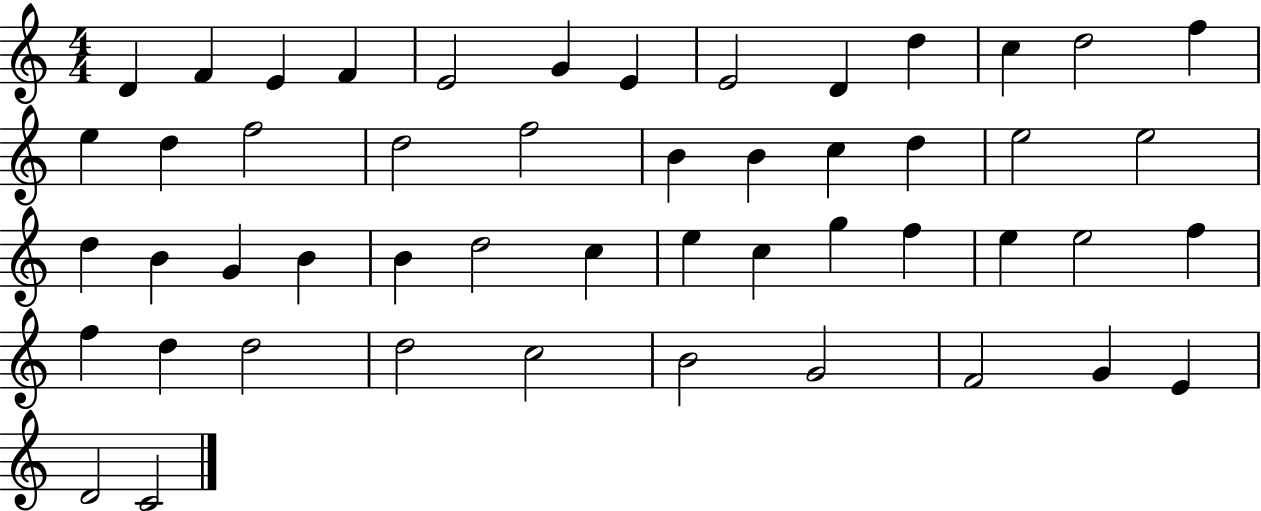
D4/q F4/q E4/q F4/q E4/h G4/q E4/q E4/h D4/q D5/q C5/q D5/h F5/q E5/q D5/q F5/h D5/h F5/h B4/q B4/q C5/q D5/q E5/h E5/h D5/q B4/q G4/q B4/q B4/q D5/h C5/q E5/q C5/q G5/q F5/q E5/q E5/h F5/q F5/q D5/q D5/h D5/h C5/h B4/h G4/h F4/h G4/q E4/q D4/h C4/h